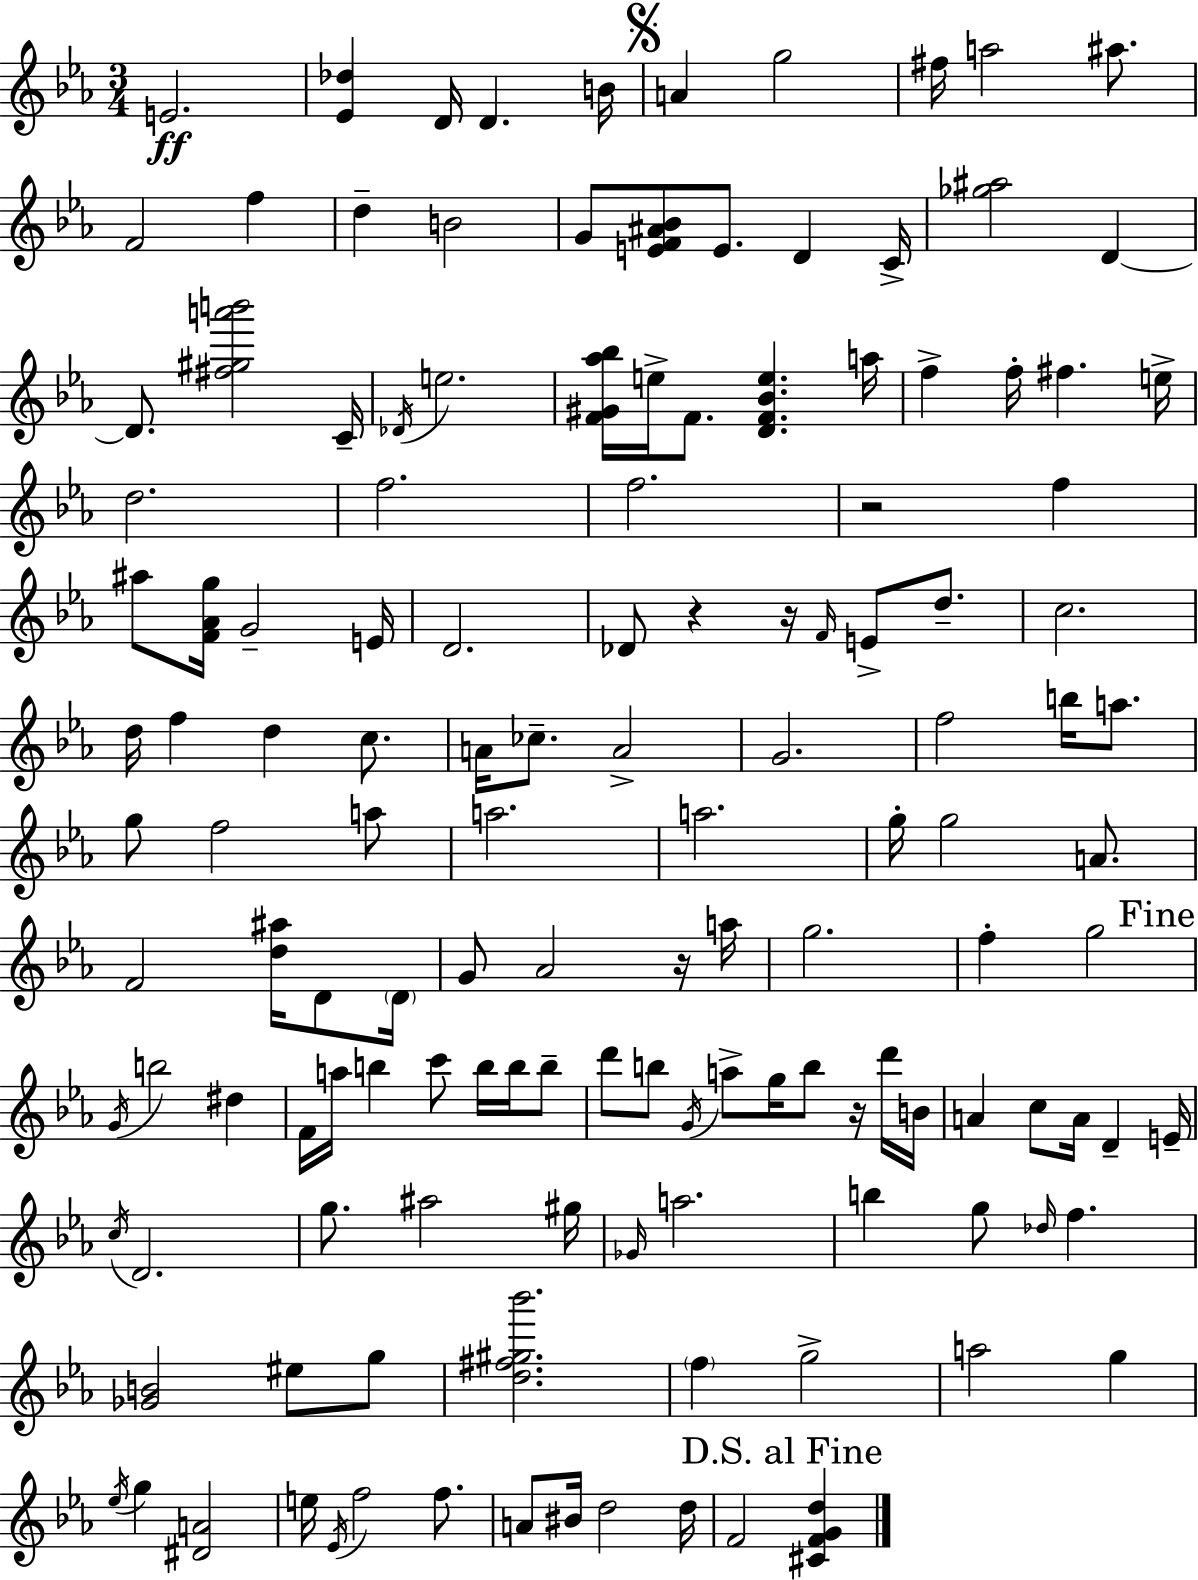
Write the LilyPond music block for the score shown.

{
  \clef treble
  \numericTimeSignature
  \time 3/4
  \key c \minor
  e'2.\ff | <ees' des''>4 d'16 d'4. b'16 | \mark \markup { \musicglyph "scripts.segno" } a'4 g''2 | fis''16 a''2 ais''8. | \break f'2 f''4 | d''4-- b'2 | g'8 <e' f' ais' bes'>8 e'8. d'4 c'16-> | <ges'' ais''>2 d'4~ | \break d'8. <fis'' gis'' a''' b'''>2 c'16-- | \acciaccatura { des'16 } e''2. | <f' gis' aes'' bes''>16 e''16-> f'8. <d' f' bes' e''>4. a''16 | f''4-> f''16-. fis''4. e''16-> | \break d''2. | f''2. | f''2. | r2 f''4 | \break ais''8 <f' aes' g''>16 g'2-- e'16 | d'2. | des'8 r4 r16 \grace { f'16 } e'8-> d''8.-- | c''2. | \break d''16 f''4 d''4 c''8. | a'16 ces''8.-- a'2-> | g'2. | f''2 b''16 a''8. | \break g''8 f''2 a''8 | a''2. | a''2. | g''16-. g''2 a'8. | \break f'2 <d'' ais''>16 d'8 \parenthesize d'16 | g'8 aes'2 r16 a''16 | g''2. | f''4-. g''2 | \break \once \override Score.RehearsalMark.break-visibility = #begin-of-line-invisible \once \override Score.RehearsalMark.self-alignment-X = #RIGHT \mark "Fine" \acciaccatura { g'16 } b''2 dis''4 | f'16 a''16 b''4 c'''8 b''16 b''16 b''8-- | d'''8 b''8 \acciaccatura { g'16 } a''8-> g''16 b''8 r16 d'''16 b'16 | a'4 c''8 a'16 d'4-- e'16-- | \break \acciaccatura { c''16 } d'2. | g''8. ais''2 gis''16 | \grace { ges'16 } a''2. | b''4 g''8 \grace { des''16 } f''4. | \break <ges' b'>2 eis''8 g''8 | <d'' fis'' gis'' bes'''>2. | \parenthesize f''4 g''2-> | a''2 g''4 | \break \acciaccatura { ees''16 } g''4 <dis' a'>2 | e''16 \acciaccatura { ees'16 } f''2 f''8. | a'8 bis'16 d''2 d''16 | f'2 <cis' f' g' d''>4 | \break \once \override Score.RehearsalMark.break-visibility = #begin-of-line-invisible \once \override Score.RehearsalMark.self-alignment-X = #RIGHT \mark "D.S. al Fine" \bar "|."
}